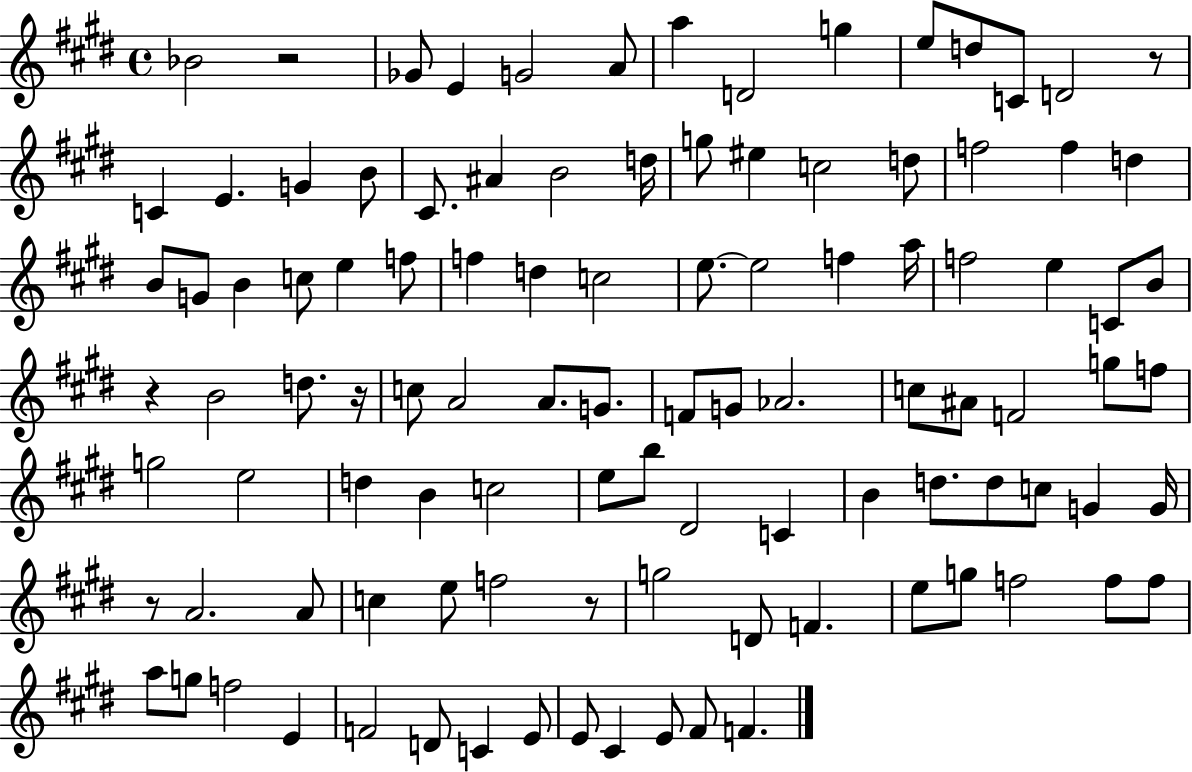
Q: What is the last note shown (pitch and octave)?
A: F4